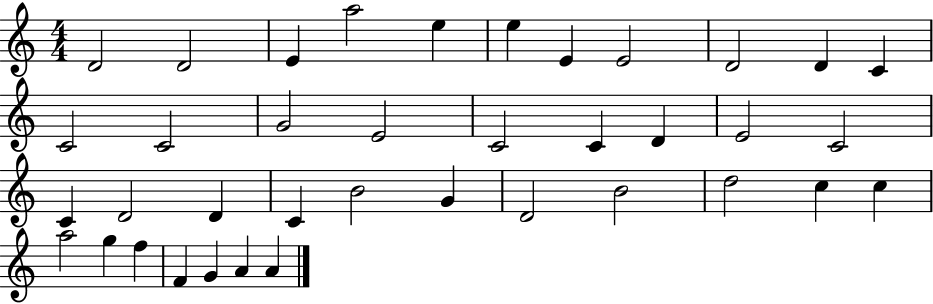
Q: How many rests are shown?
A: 0